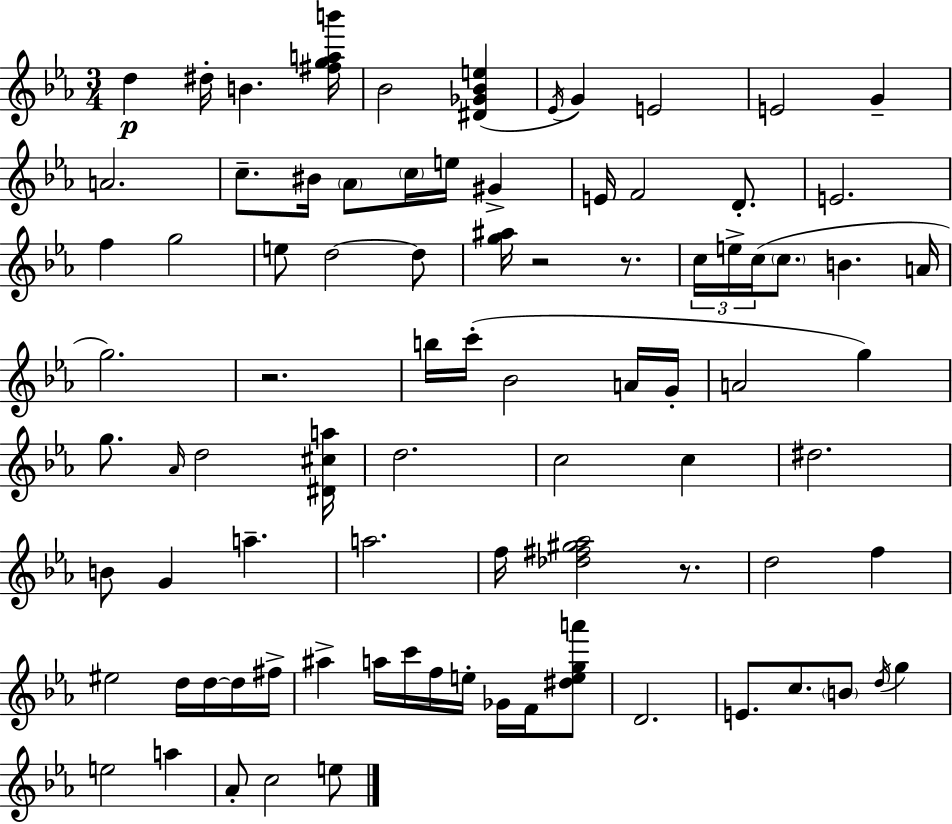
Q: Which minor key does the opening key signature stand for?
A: C minor